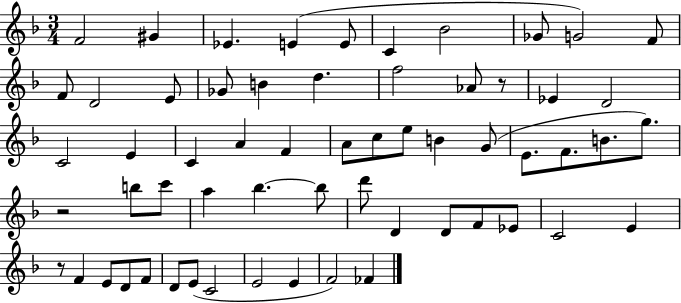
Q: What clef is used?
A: treble